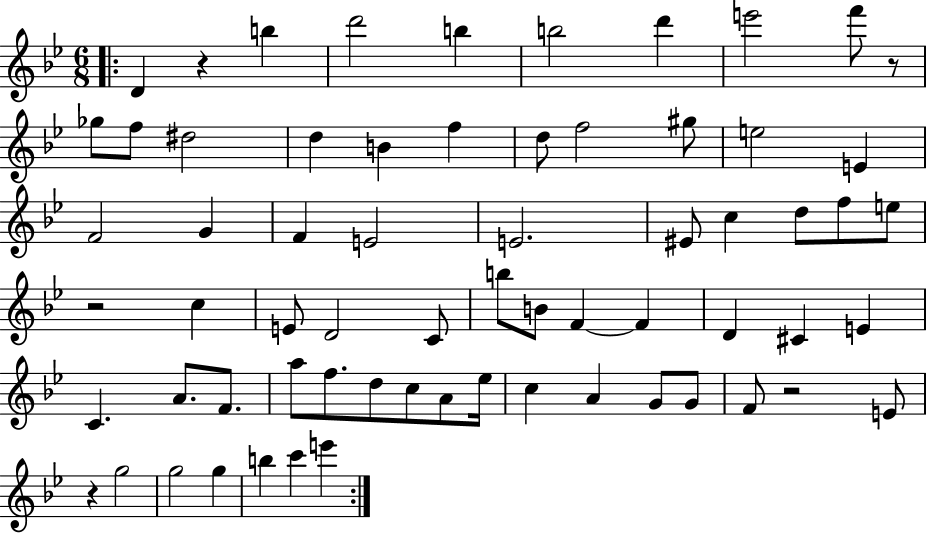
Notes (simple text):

D4/q R/q B5/q D6/h B5/q B5/h D6/q E6/h F6/e R/e Gb5/e F5/e D#5/h D5/q B4/q F5/q D5/e F5/h G#5/e E5/h E4/q F4/h G4/q F4/q E4/h E4/h. E#4/e C5/q D5/e F5/e E5/e R/h C5/q E4/e D4/h C4/e B5/e B4/e F4/q F4/q D4/q C#4/q E4/q C4/q. A4/e. F4/e. A5/e F5/e. D5/e C5/e A4/e Eb5/s C5/q A4/q G4/e G4/e F4/e R/h E4/e R/q G5/h G5/h G5/q B5/q C6/q E6/q